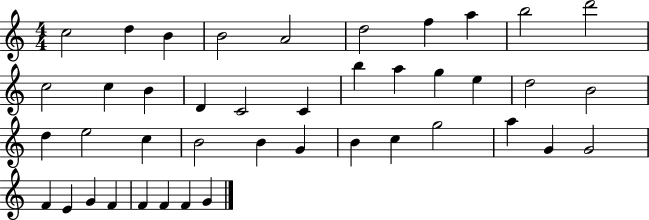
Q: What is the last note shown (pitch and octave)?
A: G4